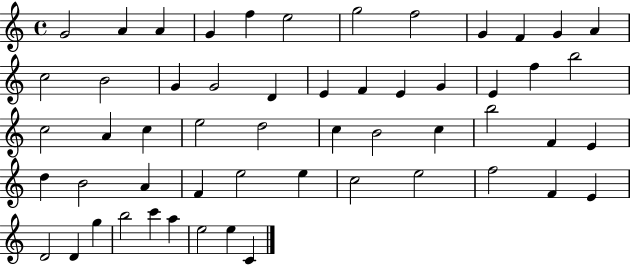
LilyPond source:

{
  \clef treble
  \time 4/4
  \defaultTimeSignature
  \key c \major
  g'2 a'4 a'4 | g'4 f''4 e''2 | g''2 f''2 | g'4 f'4 g'4 a'4 | \break c''2 b'2 | g'4 g'2 d'4 | e'4 f'4 e'4 g'4 | e'4 f''4 b''2 | \break c''2 a'4 c''4 | e''2 d''2 | c''4 b'2 c''4 | b''2 f'4 e'4 | \break d''4 b'2 a'4 | f'4 e''2 e''4 | c''2 e''2 | f''2 f'4 e'4 | \break d'2 d'4 g''4 | b''2 c'''4 a''4 | e''2 e''4 c'4 | \bar "|."
}